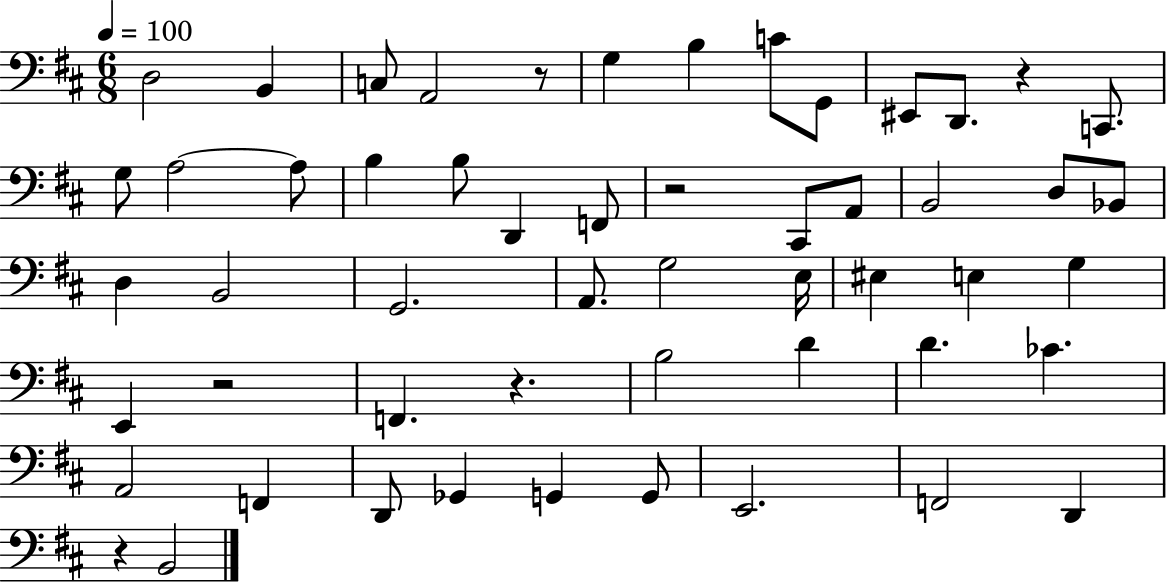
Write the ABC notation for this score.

X:1
T:
M:6/8
L:1/8
Q:1/4=100
K:D clef=bass
D,4 B,,2 | =C, A,,4 z | G,2 B,2 =C G,, | ^E,, D,,3/2 z2 =C,,3/2 |
G, A,4- A, | B,2 B, D,,2 =F,, | z4 C,, A,, | B,,4 D, _B,, |
D,2 B,,4 | G,,6 | A,,3/2 G,4 E,/2 | ^E,2 =E,2 G,2 |
E,,2 z4 | =F,,3 z3 | B,4 D2 | D3 _C3 |
A,,4 =F,,2 | D,, _G,,2 =G,,2 =G,, | E,,6 | =F,,4 D,,2 |
z2 B,,4 |]